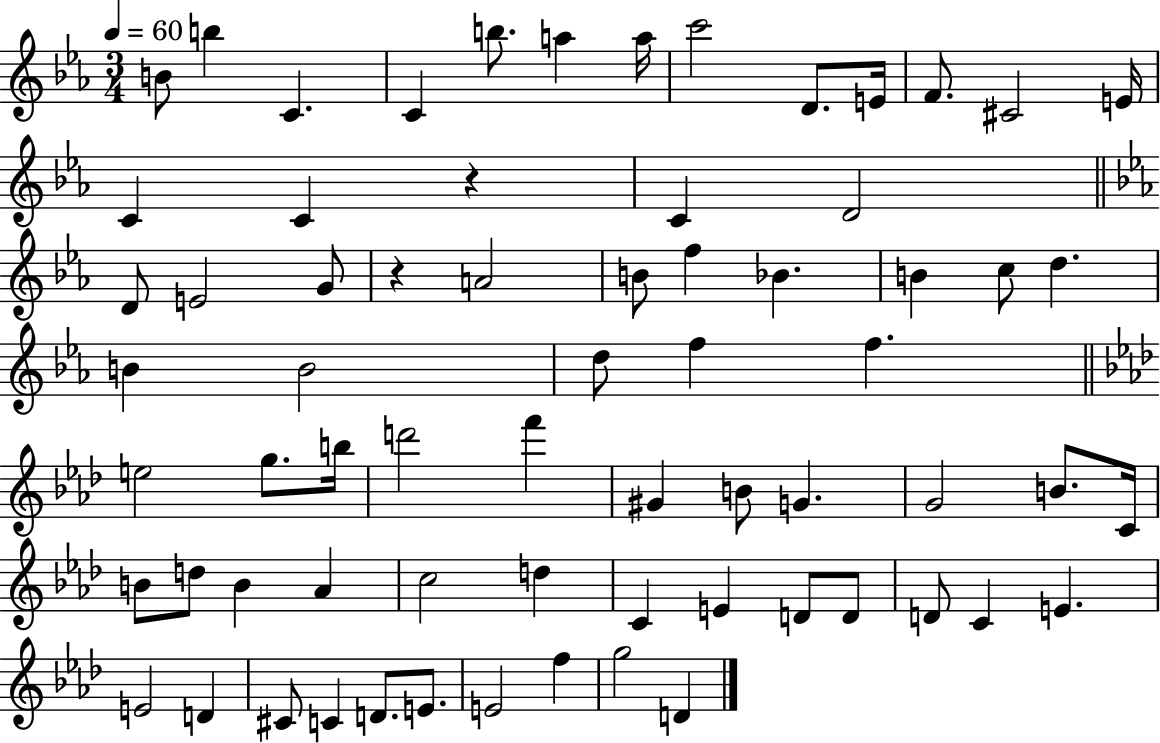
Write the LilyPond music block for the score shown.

{
  \clef treble
  \numericTimeSignature
  \time 3/4
  \key ees \major
  \tempo 4 = 60
  b'8 b''4 c'4. | c'4 b''8. a''4 a''16 | c'''2 d'8. e'16 | f'8. cis'2 e'16 | \break c'4 c'4 r4 | c'4 d'2 | \bar "||" \break \key ees \major d'8 e'2 g'8 | r4 a'2 | b'8 f''4 bes'4. | b'4 c''8 d''4. | \break b'4 b'2 | d''8 f''4 f''4. | \bar "||" \break \key aes \major e''2 g''8. b''16 | d'''2 f'''4 | gis'4 b'8 g'4. | g'2 b'8. c'16 | \break b'8 d''8 b'4 aes'4 | c''2 d''4 | c'4 e'4 d'8 d'8 | d'8 c'4 e'4. | \break e'2 d'4 | cis'8 c'4 d'8. e'8. | e'2 f''4 | g''2 d'4 | \break \bar "|."
}